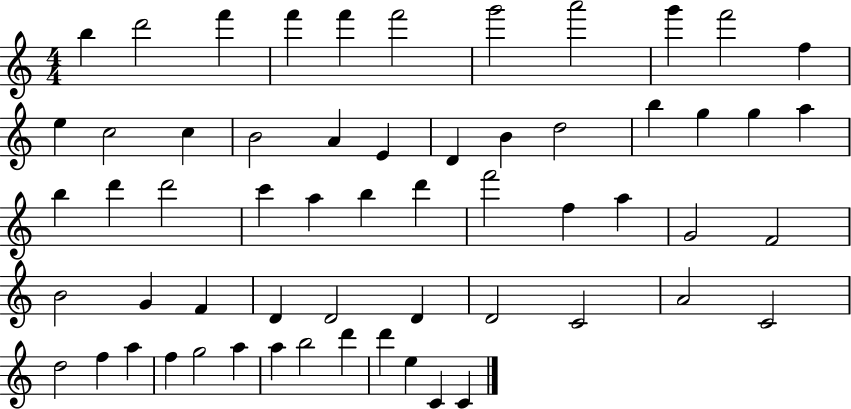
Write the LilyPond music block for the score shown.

{
  \clef treble
  \numericTimeSignature
  \time 4/4
  \key c \major
  b''4 d'''2 f'''4 | f'''4 f'''4 f'''2 | g'''2 a'''2 | g'''4 f'''2 f''4 | \break e''4 c''2 c''4 | b'2 a'4 e'4 | d'4 b'4 d''2 | b''4 g''4 g''4 a''4 | \break b''4 d'''4 d'''2 | c'''4 a''4 b''4 d'''4 | f'''2 f''4 a''4 | g'2 f'2 | \break b'2 g'4 f'4 | d'4 d'2 d'4 | d'2 c'2 | a'2 c'2 | \break d''2 f''4 a''4 | f''4 g''2 a''4 | a''4 b''2 d'''4 | d'''4 e''4 c'4 c'4 | \break \bar "|."
}